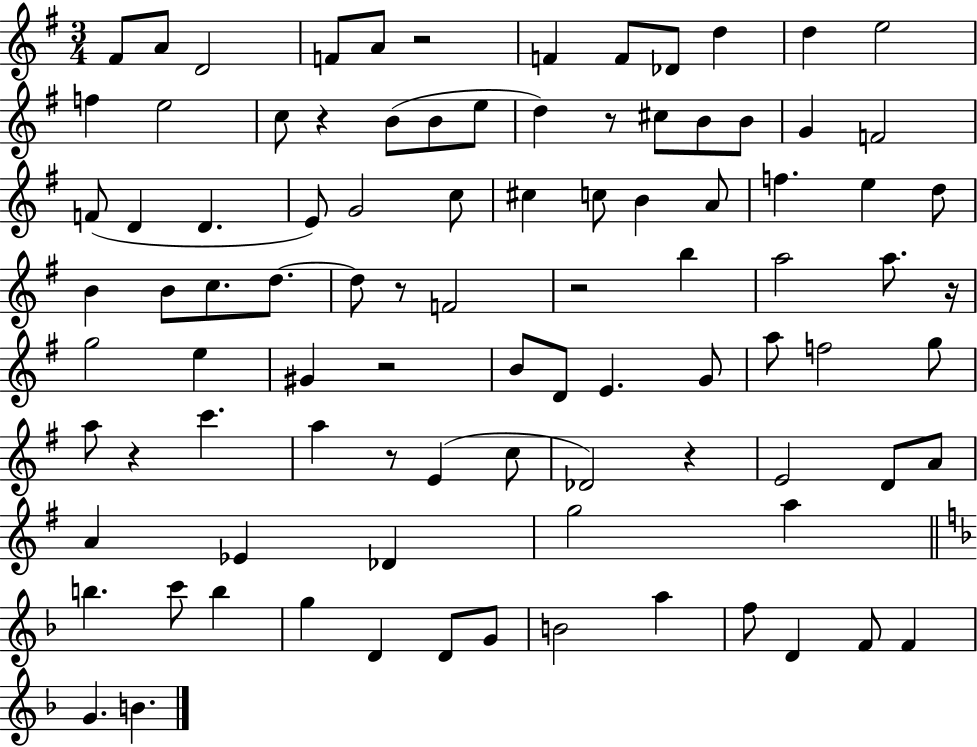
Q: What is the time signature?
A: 3/4